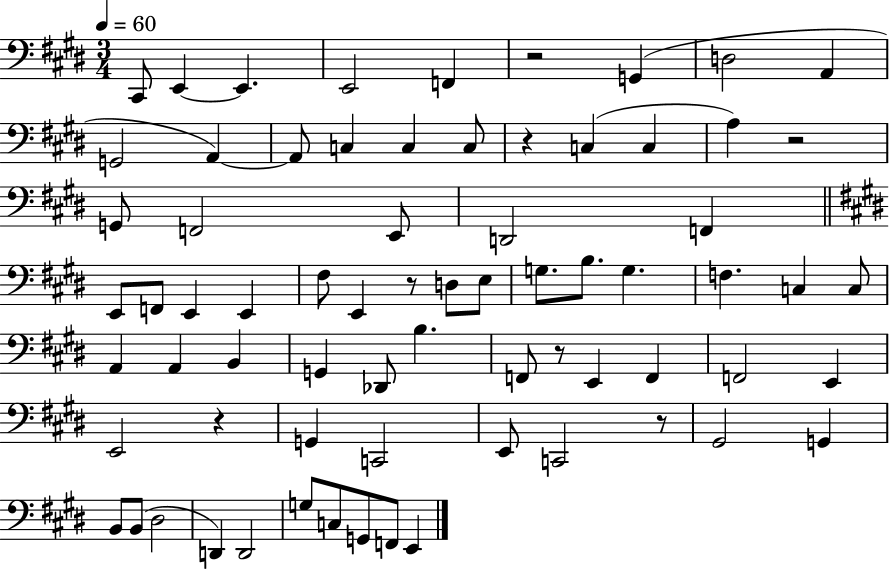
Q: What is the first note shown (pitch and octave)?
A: C#2